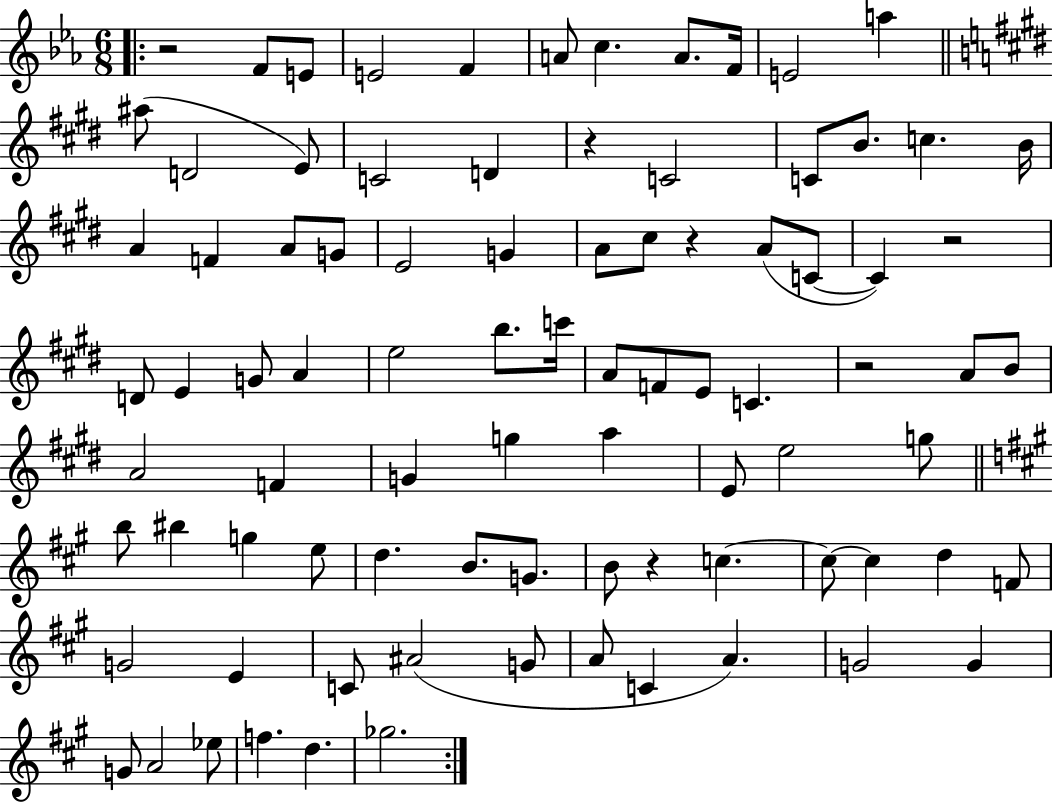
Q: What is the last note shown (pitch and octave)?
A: Gb5